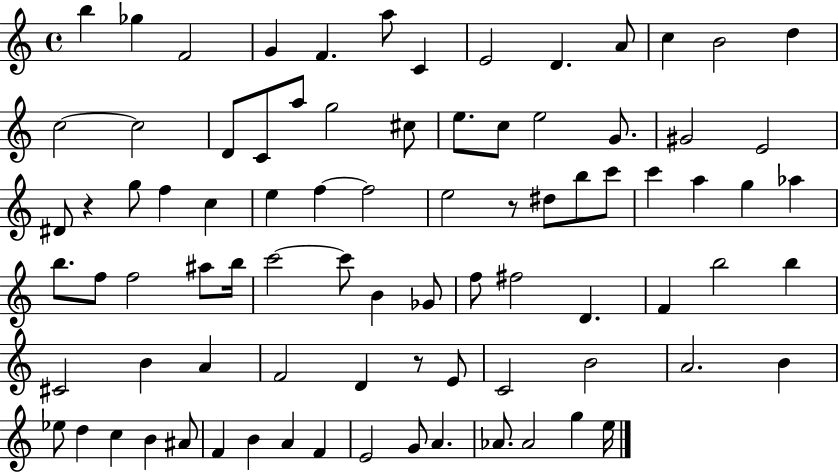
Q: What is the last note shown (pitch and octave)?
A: E5